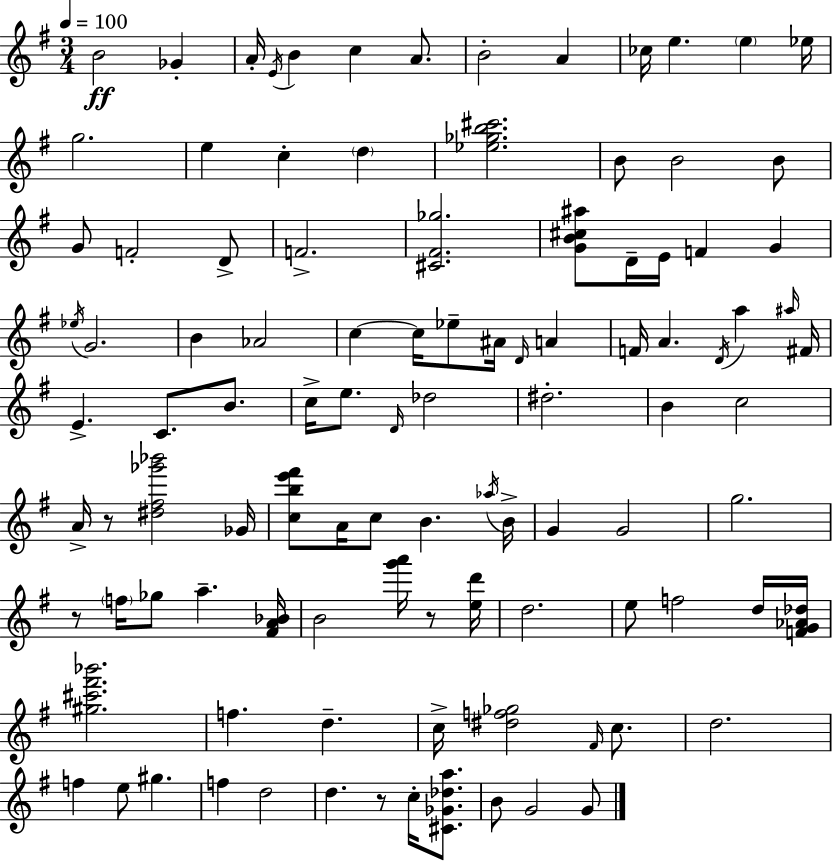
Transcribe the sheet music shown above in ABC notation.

X:1
T:
M:3/4
L:1/8
Q:1/4=100
K:Em
!ff!B4 ._G2 | .A/2 {/E/2} B2 c2 A3/2 | .B4 A2 | _c/2 e3 e2 _e/2 |
g6 | e2 .c2 d2 | [_e_gb^c']6 | B B4 B |
G .=F4 !accent!D | !accent!=F6 | [^CF_g]6 | [GB^c^a] !tenuto!D/2 E/2 =F2 G2 |
{/_e/2} G6 | B2 _A4 | c2- c/2 !tenuto!_e ^A/2 {D/2} =A2 | =F/2 A3 {/D/2} a2 {^a/2} ^F/2 |
!accent!E3 C3/2 B3/2 | !accent!c/2 e3/2 {D/2} _d4 | .^d6 | B2 c4 |
!accent!A/2 z [^df_g'_b']4 _G/2 | [cbe'f'] A/2 c B3 {/_a/2} !accent!B/2 | G2 G4 | g6 |
z =f/2 _g !tenuto!a3 [^FA_B]/2 | B4 [g'a']/2 z [ed']/2 | d6 | e =f4 d/2 [=FG_A_d]/2 |
[^g^c'f'_b']6 | =f3 !tenuto!d3 | !accent!c/2 [^d=f_g]4 {^F/2} c3/2 | d6 |
=f2 e ^g3 | =f2 d4 | d3 z .c/2 [^C_G_da]3/2 | B G4 G |]